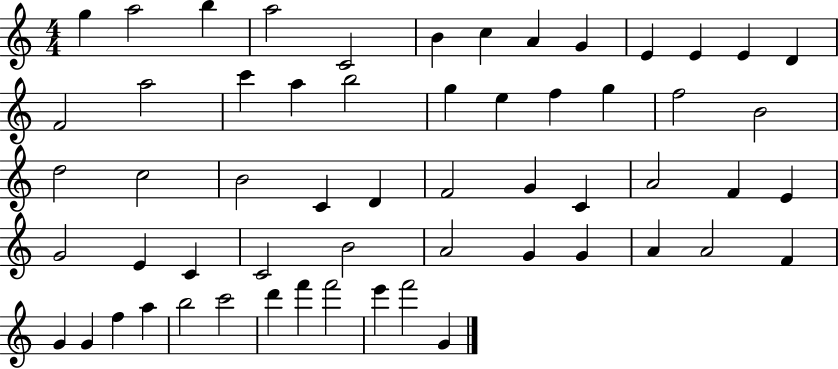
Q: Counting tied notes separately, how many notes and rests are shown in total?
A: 58